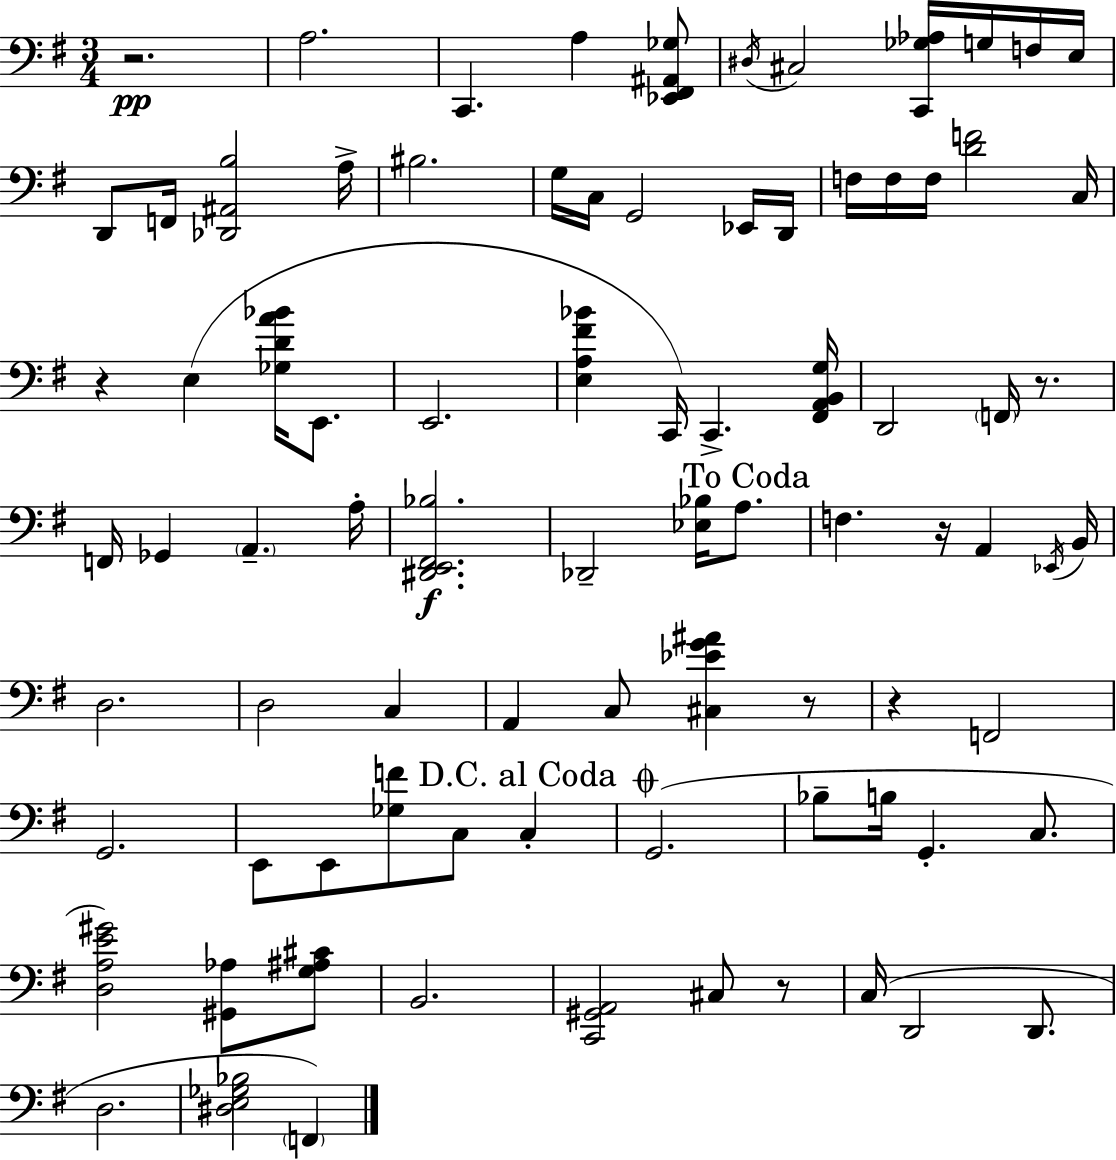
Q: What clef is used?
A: bass